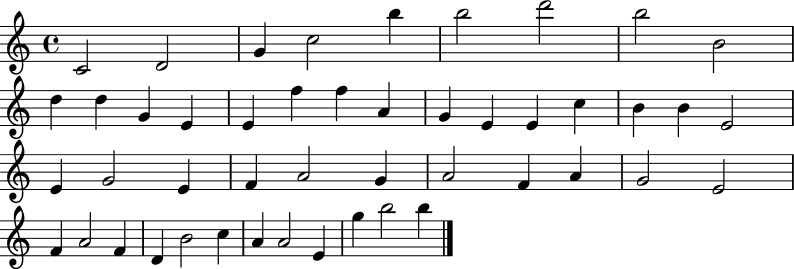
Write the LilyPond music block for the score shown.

{
  \clef treble
  \time 4/4
  \defaultTimeSignature
  \key c \major
  c'2 d'2 | g'4 c''2 b''4 | b''2 d'''2 | b''2 b'2 | \break d''4 d''4 g'4 e'4 | e'4 f''4 f''4 a'4 | g'4 e'4 e'4 c''4 | b'4 b'4 e'2 | \break e'4 g'2 e'4 | f'4 a'2 g'4 | a'2 f'4 a'4 | g'2 e'2 | \break f'4 a'2 f'4 | d'4 b'2 c''4 | a'4 a'2 e'4 | g''4 b''2 b''4 | \break \bar "|."
}